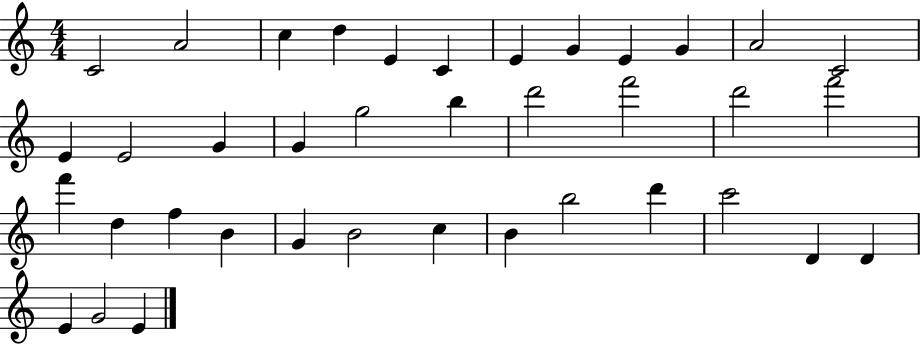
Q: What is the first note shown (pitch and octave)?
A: C4